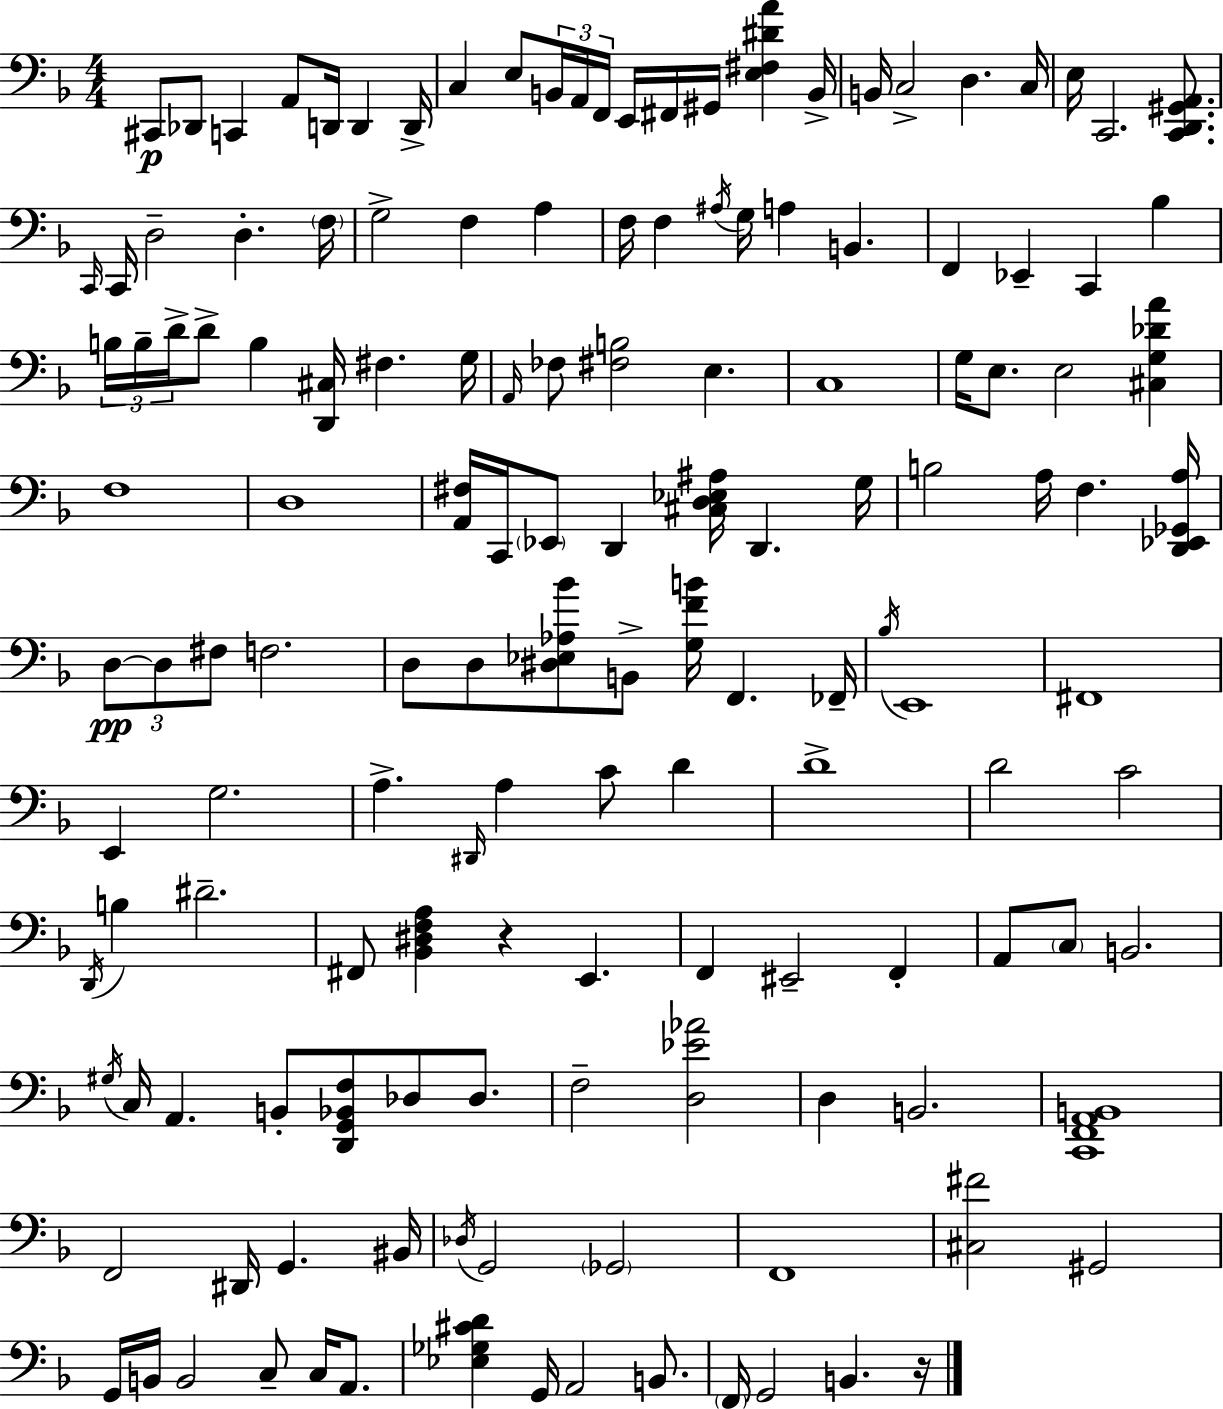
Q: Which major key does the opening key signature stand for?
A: F major